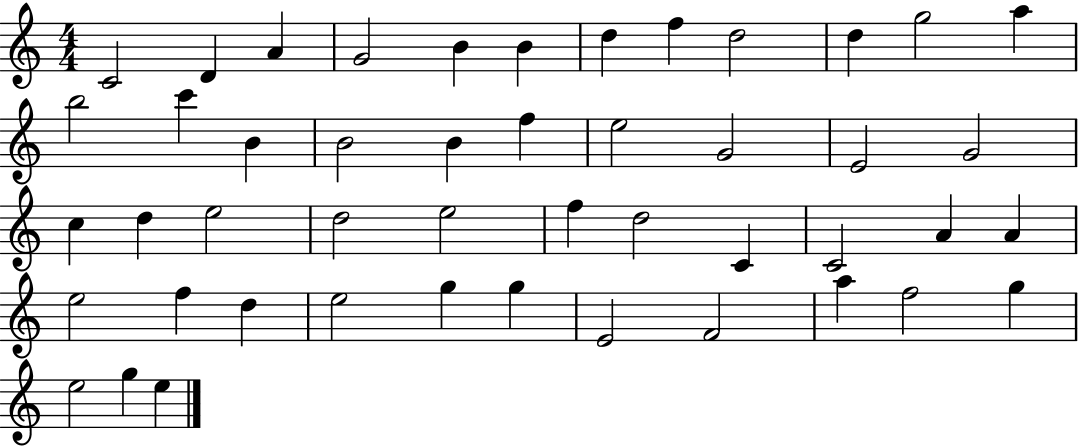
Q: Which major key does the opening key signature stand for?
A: C major